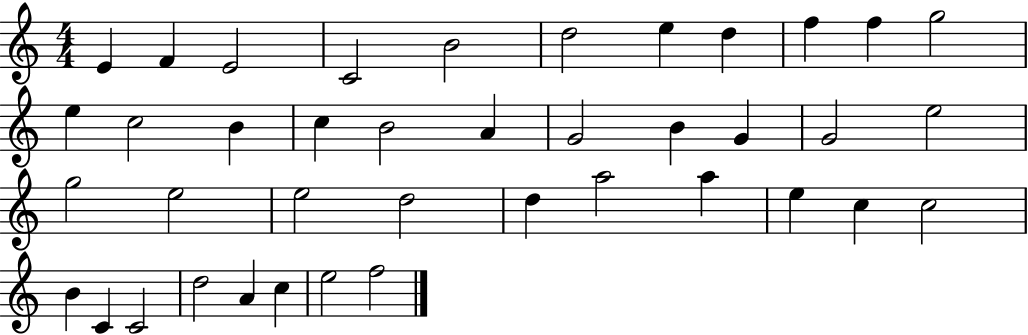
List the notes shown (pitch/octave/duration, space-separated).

E4/q F4/q E4/h C4/h B4/h D5/h E5/q D5/q F5/q F5/q G5/h E5/q C5/h B4/q C5/q B4/h A4/q G4/h B4/q G4/q G4/h E5/h G5/h E5/h E5/h D5/h D5/q A5/h A5/q E5/q C5/q C5/h B4/q C4/q C4/h D5/h A4/q C5/q E5/h F5/h